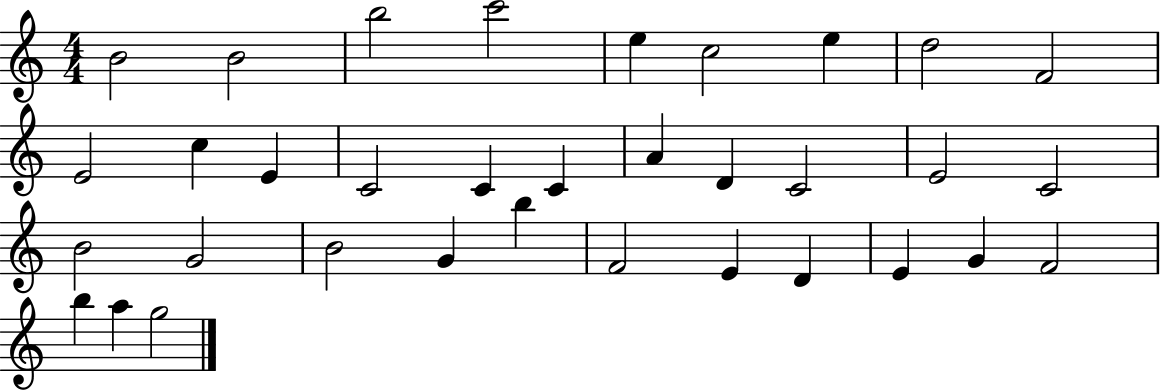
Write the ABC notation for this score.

X:1
T:
M:4/4
L:1/8
K:C
B4 B4 | b4 c'4 | e2 c4 e2 | d4 F4 |
E4 c2 E2 | C4 C2 C2 | A2 D2 C4 | E4 C4 |
B4 G4 | B4 G2 b2 | F4 E2 D2 | E2 G2 F4 |
b2 a2 g4 |]